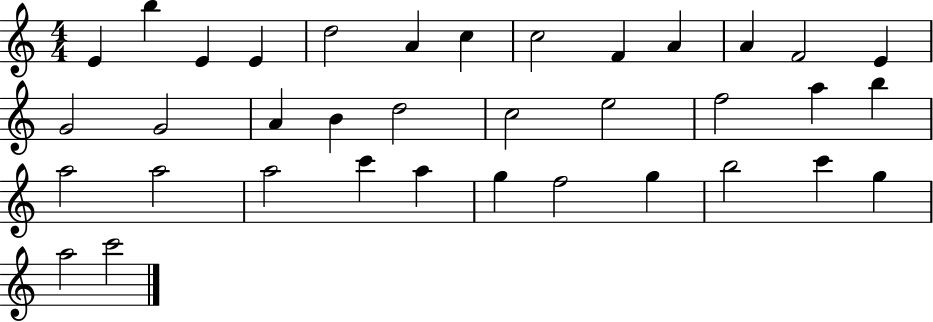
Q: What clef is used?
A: treble